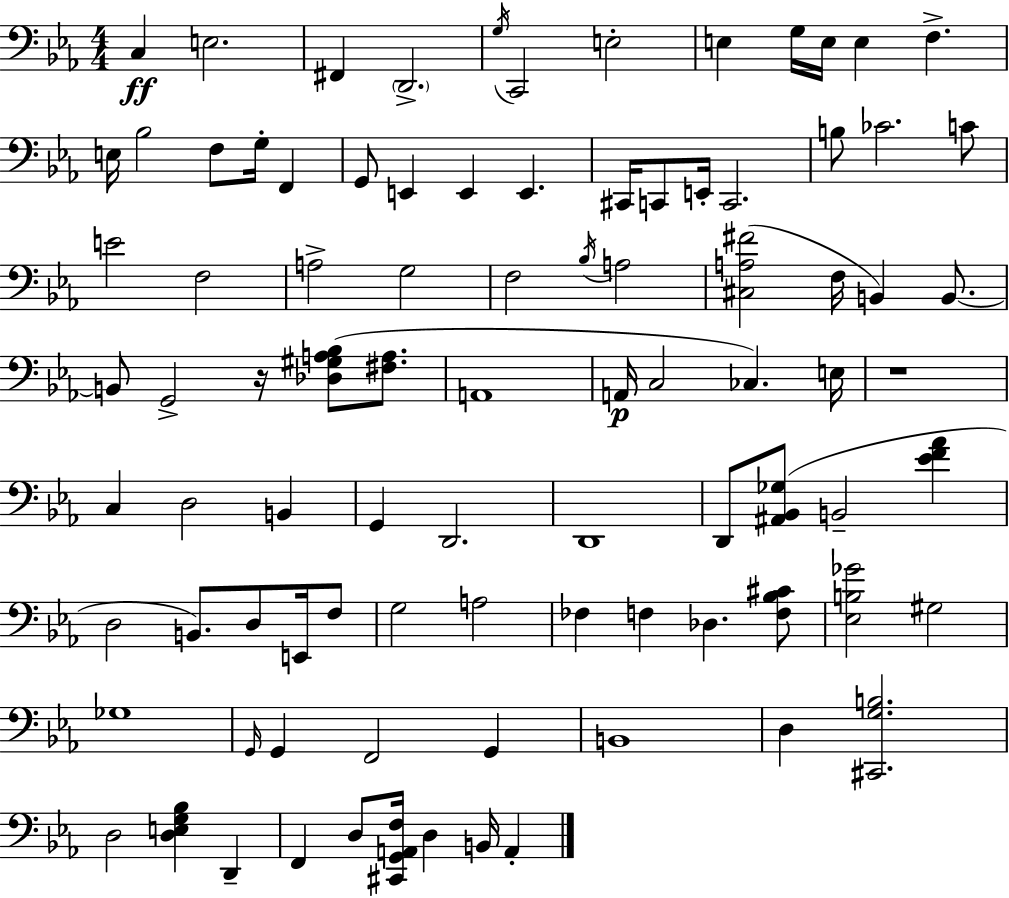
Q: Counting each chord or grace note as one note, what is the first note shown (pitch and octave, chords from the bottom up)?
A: C3